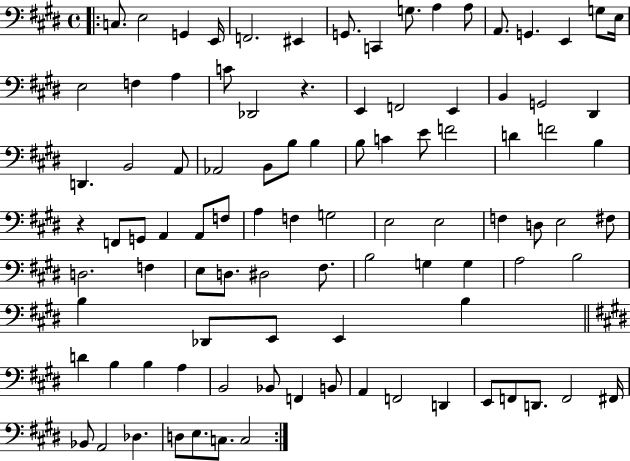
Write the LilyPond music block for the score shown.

{
  \clef bass
  \time 4/4
  \defaultTimeSignature
  \key e \major
  \repeat volta 2 { \bar ".|:" c8. e2 g,4 e,16 | f,2. eis,4 | g,8. c,4 g8. a4 a8 | a,8. g,4. e,4 g8 e16 | \break e2 f4 a4 | c'8 des,2 r4. | e,4 f,2 e,4 | b,4 g,2 dis,4 | \break d,4. b,2 a,8 | aes,2 b,8 b8 b4 | b8 c'4 e'8 f'2 | d'4 f'2 b4 | \break r4 f,8 g,8 a,4 a,8 f8 | a4 f4 g2 | e2 e2 | f4 d8 e2 fis8 | \break d2. f4 | e8 d8. dis2 fis8. | b2 g4 g4 | a2 b2 | \break b4 des,8 e,8 e,4 b4 | \bar "||" \break \key e \major d'4 b4 b4 a4 | b,2 bes,8 f,4 b,8 | a,4 f,2 d,4 | e,8 f,8 d,8. f,2 fis,16 | \break bes,8 a,2 des4. | d8 e8. c8. c2 | }
}